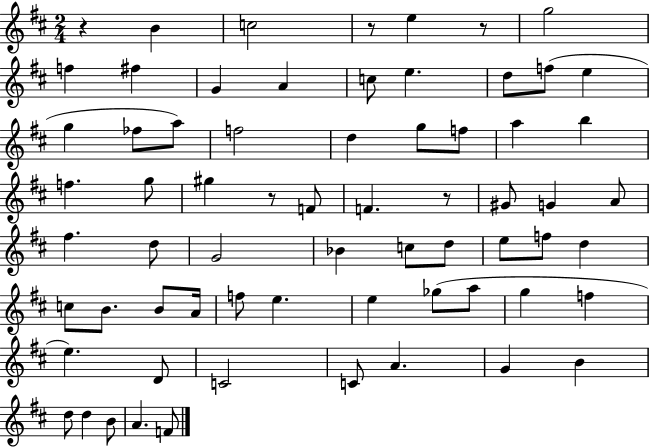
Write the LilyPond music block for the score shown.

{
  \clef treble
  \numericTimeSignature
  \time 2/4
  \key d \major
  r4 b'4 | c''2 | r8 e''4 r8 | g''2 | \break f''4 fis''4 | g'4 a'4 | c''8 e''4. | d''8 f''8( e''4 | \break g''4 fes''8 a''8) | f''2 | d''4 g''8 f''8 | a''4 b''4 | \break f''4. g''8 | gis''4 r8 f'8 | f'4. r8 | gis'8 g'4 a'8 | \break fis''4. d''8 | g'2 | bes'4 c''8 d''8 | e''8 f''8 d''4 | \break c''8 b'8. b'8 a'16 | f''8 e''4. | e''4 ges''8( a''8 | g''4 f''4 | \break e''4.) d'8 | c'2 | c'8 a'4. | g'4 b'4 | \break d''8 d''4 b'8 | a'4. f'8 | \bar "|."
}